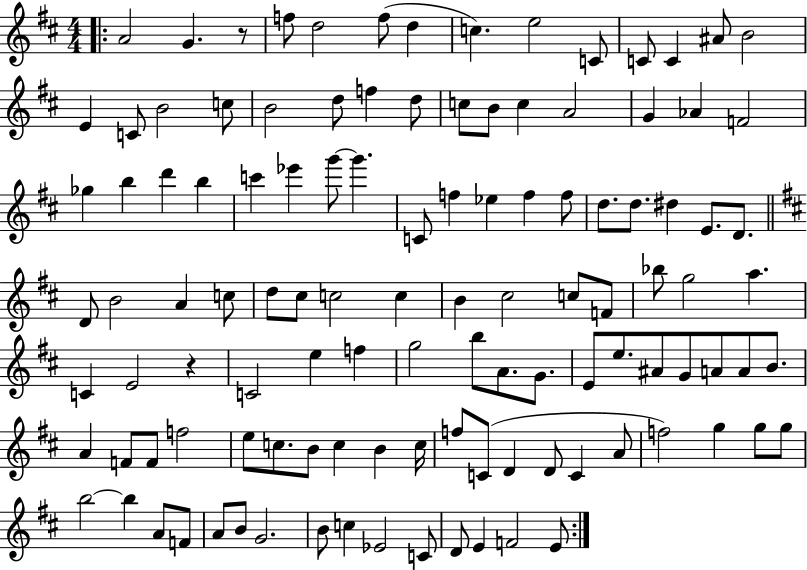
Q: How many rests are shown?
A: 2